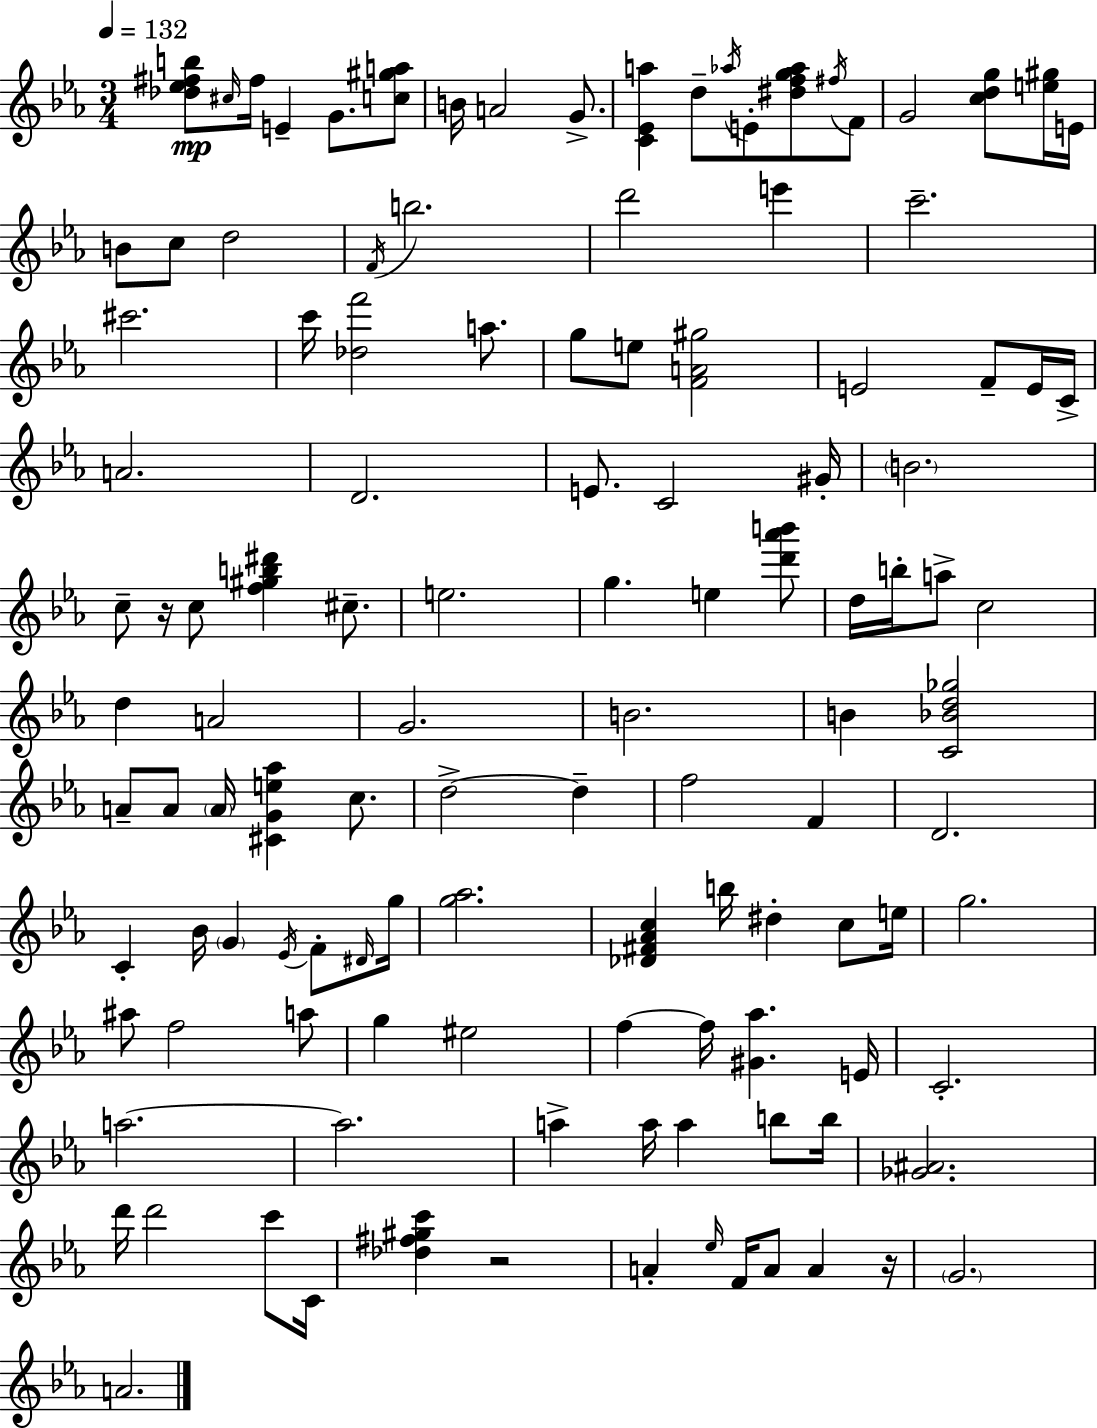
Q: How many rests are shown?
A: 3